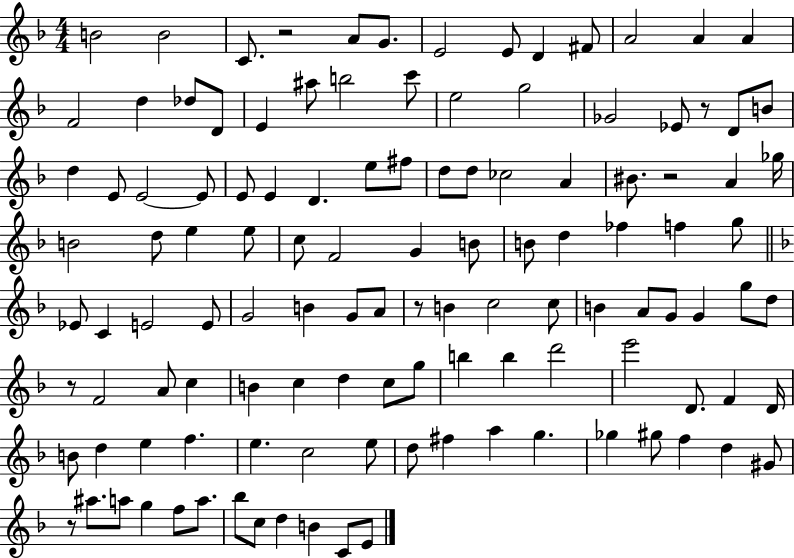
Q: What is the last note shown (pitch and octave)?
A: E4